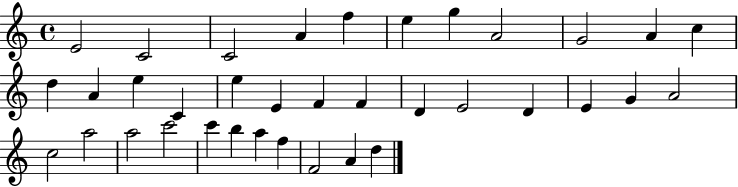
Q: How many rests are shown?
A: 0